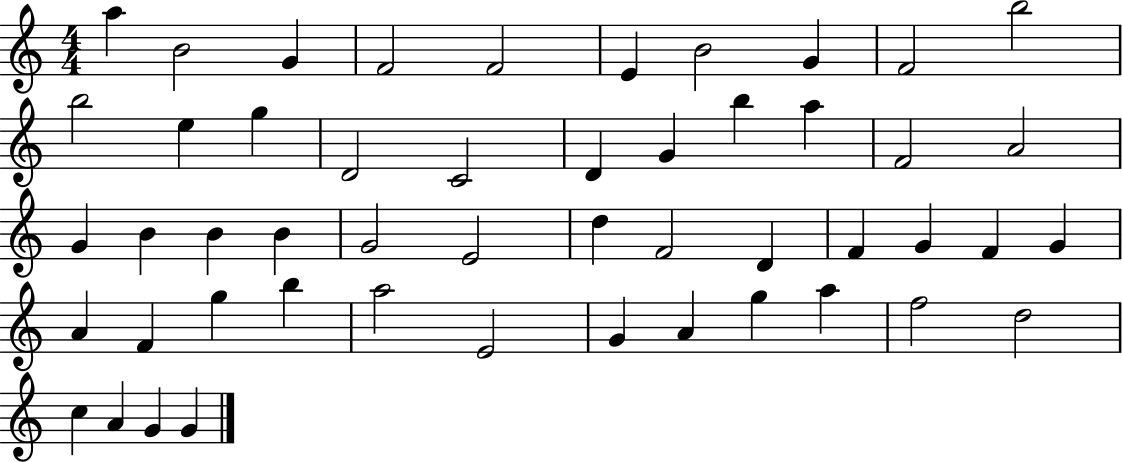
{
  \clef treble
  \numericTimeSignature
  \time 4/4
  \key c \major
  a''4 b'2 g'4 | f'2 f'2 | e'4 b'2 g'4 | f'2 b''2 | \break b''2 e''4 g''4 | d'2 c'2 | d'4 g'4 b''4 a''4 | f'2 a'2 | \break g'4 b'4 b'4 b'4 | g'2 e'2 | d''4 f'2 d'4 | f'4 g'4 f'4 g'4 | \break a'4 f'4 g''4 b''4 | a''2 e'2 | g'4 a'4 g''4 a''4 | f''2 d''2 | \break c''4 a'4 g'4 g'4 | \bar "|."
}